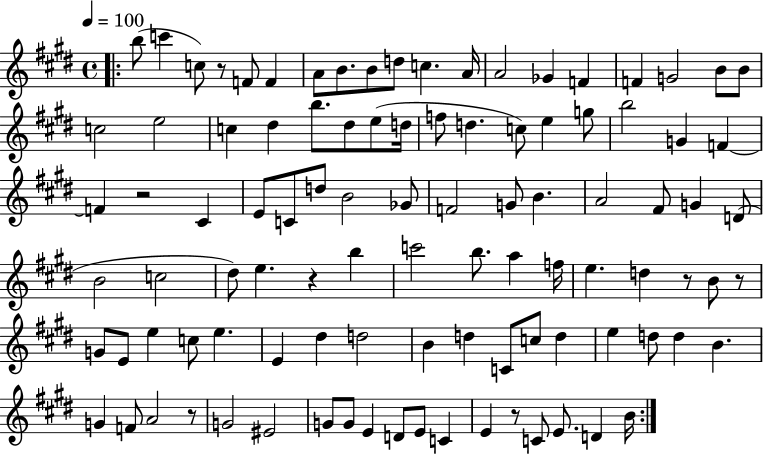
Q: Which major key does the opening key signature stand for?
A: E major